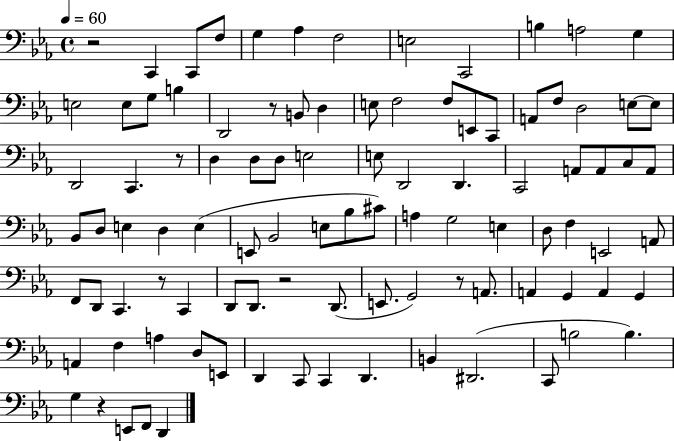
R/h C2/q C2/e F3/e G3/q Ab3/q F3/h E3/h C2/h B3/q A3/h G3/q E3/h E3/e G3/e B3/q D2/h R/e B2/e D3/q E3/e F3/h F3/e E2/e C2/e A2/e F3/e D3/h E3/e E3/e D2/h C2/q. R/e D3/q D3/e D3/e E3/h E3/e D2/h D2/q. C2/h A2/e A2/e C3/e A2/e Bb2/e D3/e E3/q D3/q E3/q E2/e Bb2/h E3/e Bb3/e C#4/e A3/q G3/h E3/q D3/e F3/q E2/h A2/e F2/e D2/e C2/q. R/e C2/q D2/e D2/e. R/h D2/e. E2/e. G2/h R/e A2/e. A2/q G2/q A2/q G2/q A2/q F3/q A3/q D3/e E2/e D2/q C2/e C2/q D2/q. B2/q D#2/h. C2/e B3/h B3/q. G3/q R/q E2/e F2/e D2/q